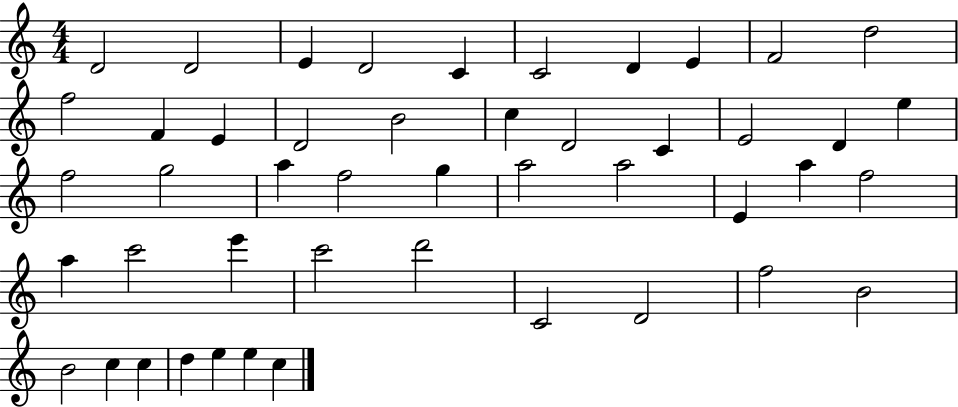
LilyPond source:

{
  \clef treble
  \numericTimeSignature
  \time 4/4
  \key c \major
  d'2 d'2 | e'4 d'2 c'4 | c'2 d'4 e'4 | f'2 d''2 | \break f''2 f'4 e'4 | d'2 b'2 | c''4 d'2 c'4 | e'2 d'4 e''4 | \break f''2 g''2 | a''4 f''2 g''4 | a''2 a''2 | e'4 a''4 f''2 | \break a''4 c'''2 e'''4 | c'''2 d'''2 | c'2 d'2 | f''2 b'2 | \break b'2 c''4 c''4 | d''4 e''4 e''4 c''4 | \bar "|."
}